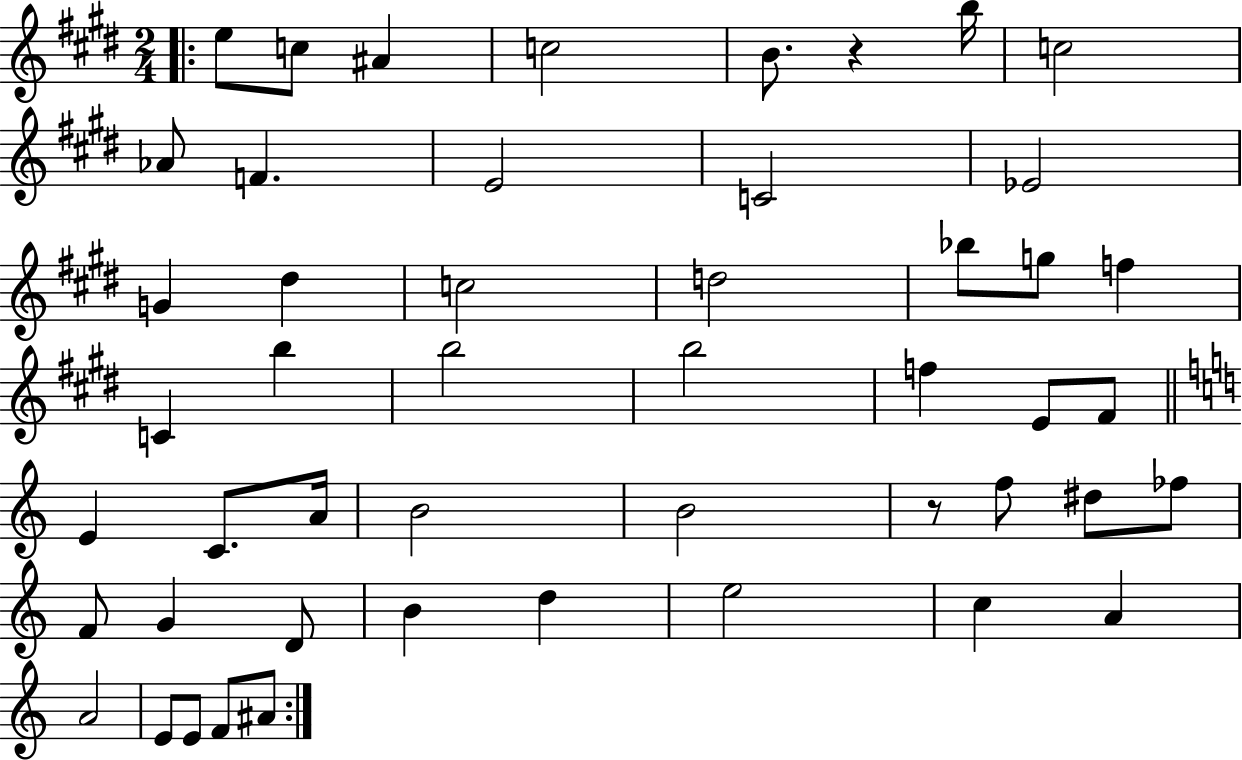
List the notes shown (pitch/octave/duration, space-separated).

E5/e C5/e A#4/q C5/h B4/e. R/q B5/s C5/h Ab4/e F4/q. E4/h C4/h Eb4/h G4/q D#5/q C5/h D5/h Bb5/e G5/e F5/q C4/q B5/q B5/h B5/h F5/q E4/e F#4/e E4/q C4/e. A4/s B4/h B4/h R/e F5/e D#5/e Fb5/e F4/e G4/q D4/e B4/q D5/q E5/h C5/q A4/q A4/h E4/e E4/e F4/e A#4/e